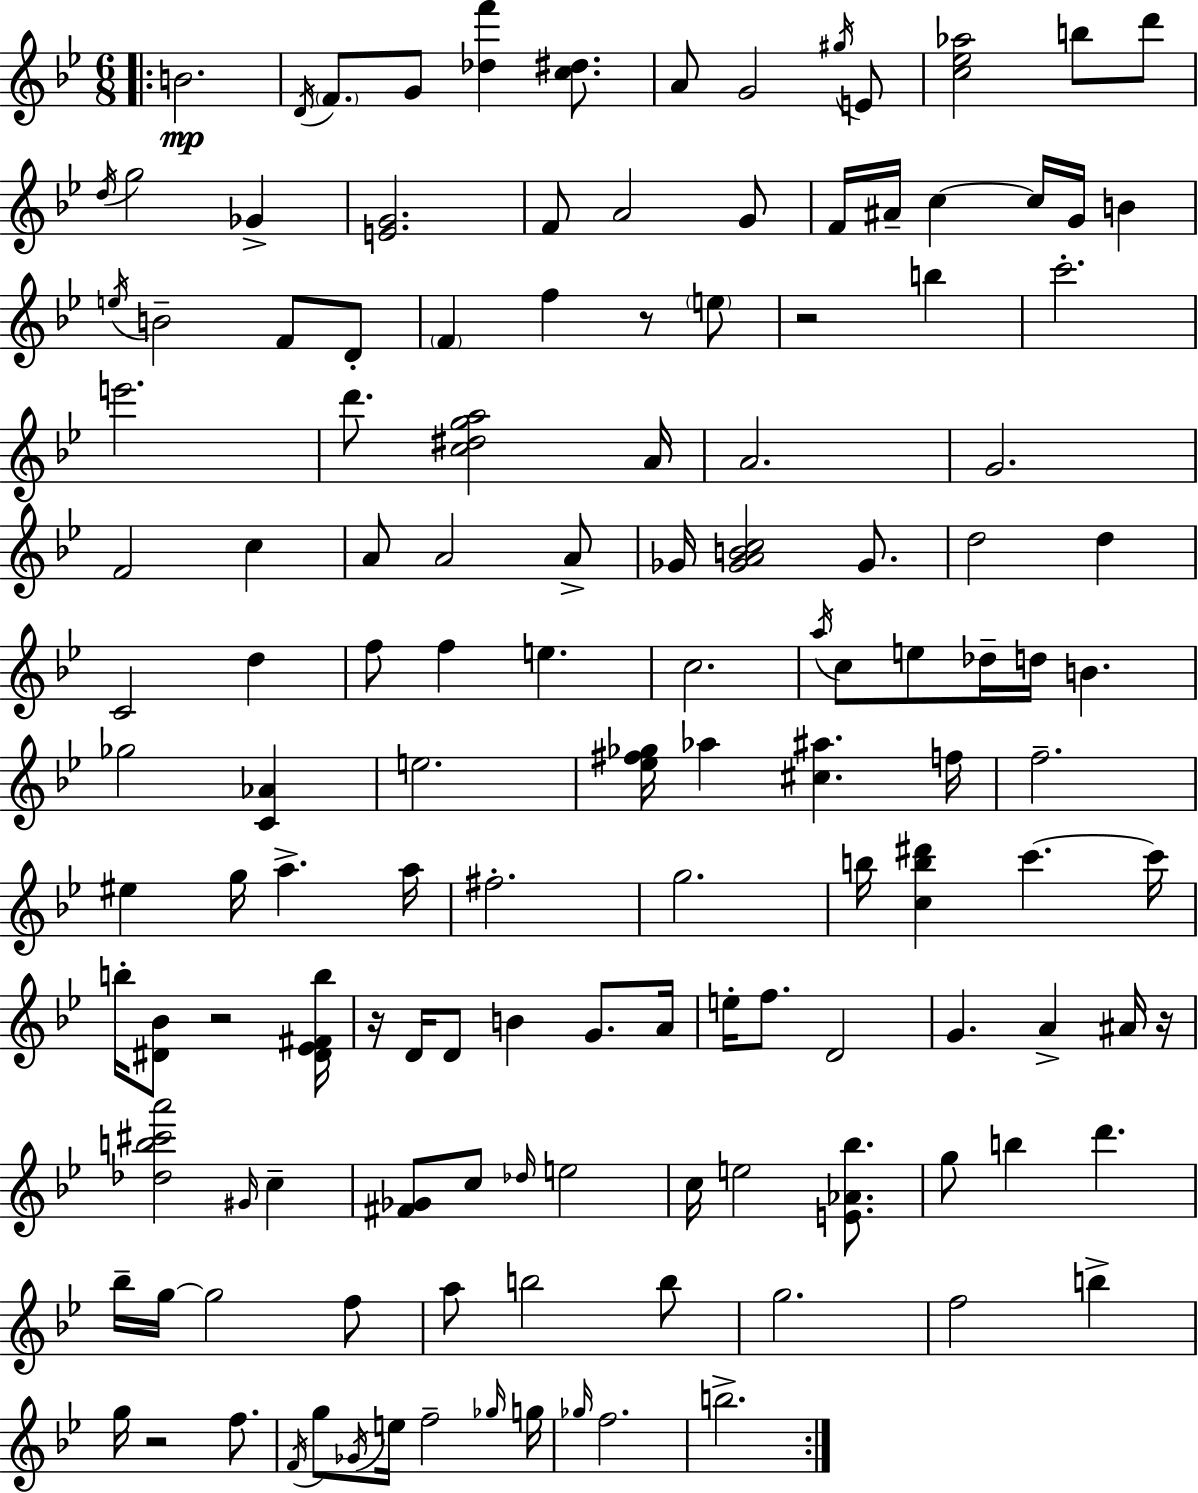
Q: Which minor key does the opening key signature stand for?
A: G minor